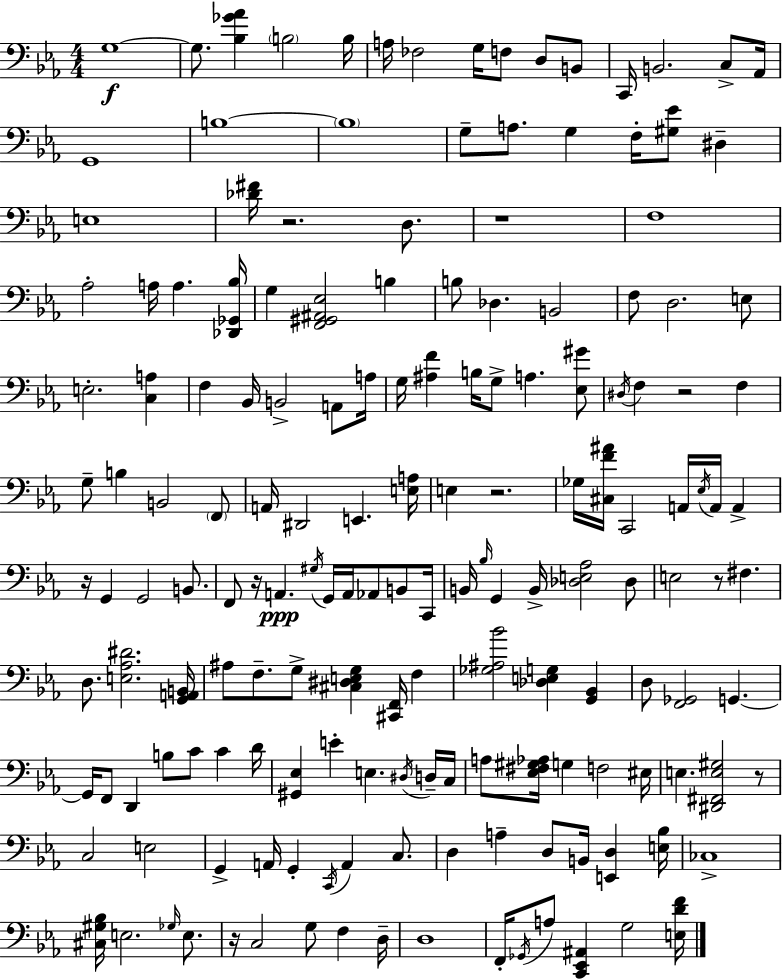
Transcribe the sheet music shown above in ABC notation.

X:1
T:
M:4/4
L:1/8
K:Cm clef=bass
!f!G,8- | G,3/2 [B,_GA]2 =B,4 =B,/2 | =A,/2 _F,4 G,/2 =F, D, =B,, | C,,/2 =B,,6 !accent!C, A,,/2 |
G,,8 | =B,8- | =B,8 | !tenuto!G, =A,3/2 G,2 .F,/2 [^G,E] !tenuto!^D,2 |
=E,8 | [_D^F]/2 z6 =D,3/2 | z8 | F,8 |
.A,4 =A,/2 =A,3 [_D,,_G,,B,]/2 | G,2 [F,,^G,,^A,,E,]4 =B,2 | =B, _D,3 =B,,4 | F, D,6 =E, |
.=E,6 [C,=A,]2 | F,2 B,,/2 !accent!=B,,4 =A,, =A,/2 | G,/2 [^A,F]2 =B,/2 !accent!G, =A,3 [E,^G] | {/^D,/2} F,2 z4 F,2 |
!tenuto!G, =B,2 =B,,4 F,, | =A,,/2 ^D,,4 =E,,3 [=E,=A,]/2 | =E,2 z6 | _G,/2 [^C,F^A]/2 =C,,4 =A,,/2 {/E,/2} =A,,/2 !accent!=A,,2 |
z/2 G,,2 G,,4 =B,,3/2 | F,, z/2 !ppp!=A,,3 {/^G,/2} =G,,/2 =A,,/2 _A,, =B,, C,,/2 | =B,,/2 {_B,/2} G,,2 !accent!=B,,/2 [_D,=E,A,]4 _D, | =E,4 z ^F,3 |
D,3/2 [=E,A,^D]6 [G,,=A,,=B,,]/2 | ^A, !tenuto!F,3/2 !accent!G, [^C,^D,=E,G,]2 [^C,,F,,]/2 F,2 | [_G,^A,B]4 [_D,=E,=G,]2 [=G,,B,,]2 | D, [F,,_G,,]4 =G,,3- |
G,,/2 F,, D,,2 =B, C C2 D/2 | [^G,,E,]2 .=E2 =E,3 {/^D,/2} !tenuto!=D,/2 C,/2 | =A, [E,^F,^G,_A,]/2 =G,2 =F,4 ^E,/2 | =E,3 [^D,,^F,,=E,^G,]4 z |
C,4 =E,4 | !accent!G,,2 =A,,/2 .G,,2 {/C,,/2} =A,,2 C,3/2 | D,2 !tenuto!=A,2 D, =B,,/2 [=E,,D,]2 [=E,_B,]/2 | !accent!_C,8 |
[^C,^G,B,]/2 =E,6 {_G,/2} =E,3/2 | z/2 C,4 G, F,2 !tenuto!D,/2 | D,8 | .F,,/2 {/_G,,/2} =A, [C,,E,,^A,,]2 =G,4 [=E,DF]/2 |]